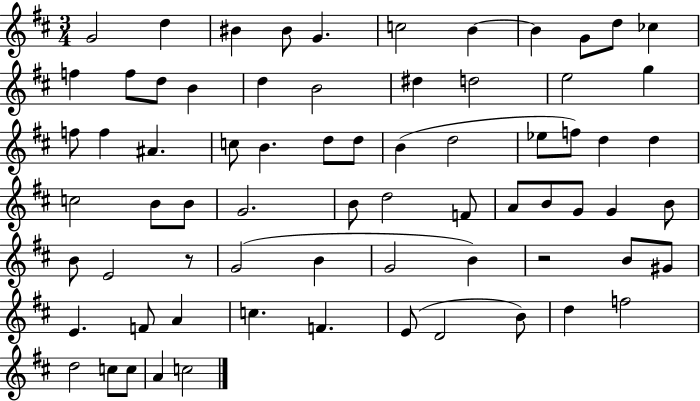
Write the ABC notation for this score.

X:1
T:
M:3/4
L:1/8
K:D
G4 d2 | ^B2 ^B G3 | =c4 B2- | B2 G d _c2 |
=f2 =f d B2 | d2 B4 | ^d2 =d4 | e4 g2 |
=f =f2 ^A3 | =c B3 d d | (B2 d4 | _e =f) d2 d2 |
=c4 B B | G6 | B d4 =F | A B G G2 B |
B E4 z | (G4 B2 | G4 B2) | z4 B ^G |
E3 =F A2 | =c3 =F3 | (E D4 B) | d2 =f4 |
d4 =c =c | A2 =c4 |]